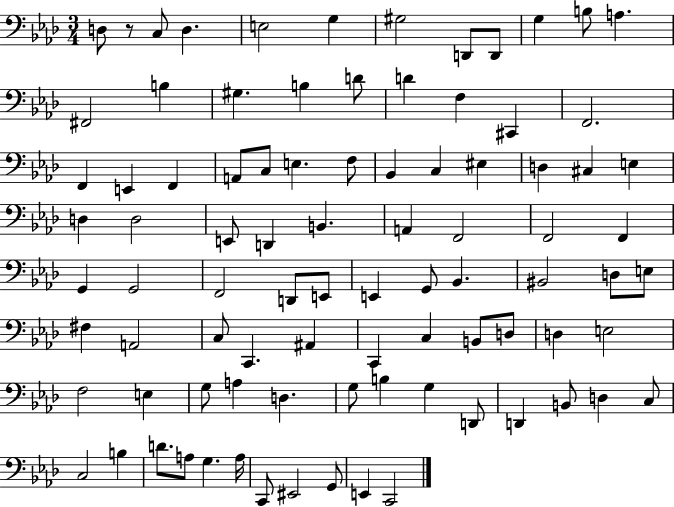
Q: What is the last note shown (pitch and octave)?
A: C2